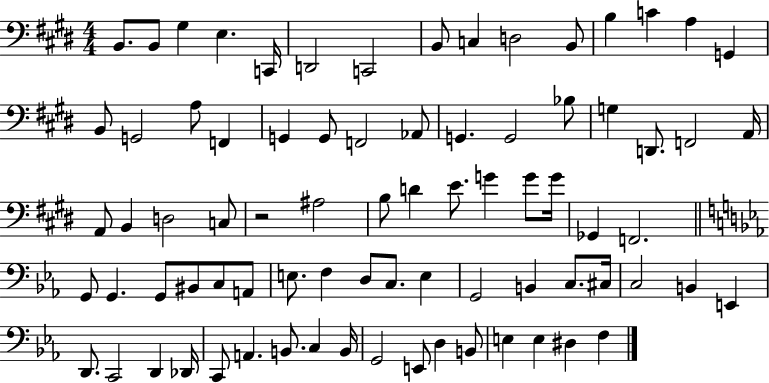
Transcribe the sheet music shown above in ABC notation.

X:1
T:
M:4/4
L:1/8
K:E clef=bass
B,,3/2 B,, G,2 E,3 =C,,/2 | =D,,4 =C,,4 | B,, =C,2 =D,4 B,, | B,2 =C2 A,2 =G,,2 |
B,, =G,,4 A, =F,,2 | =G,,2 =G,, =F,,4 _A,, | =G,,3 =G,,4 _B, | =G,2 =D,,3/2 =F,,4 A,,/2 |
A,, B,,2 =D,4 =C, | z4 ^A,4 | B, =D2 E3/2 =G2 =G =G/2 | _G,,2 =F,,6 ||
K:Cm clef=bass
G,, G,,3 G,, ^B,, C, =A,, | =E,3/2 F,2 D, C,3/2 =E,2 | G,,4 =B,,2 C,3/2 ^C,/2 | C,4 =B,,2 =E,,2 |
D,,3/2 C,,4 D,,2 _D,,/2 | C,, =A,,3 =B,,3/2 C,2 =B,,/2 | G,,4 =E,, D,2 =B,, | =E,2 =E,2 ^D,2 F,2 |]